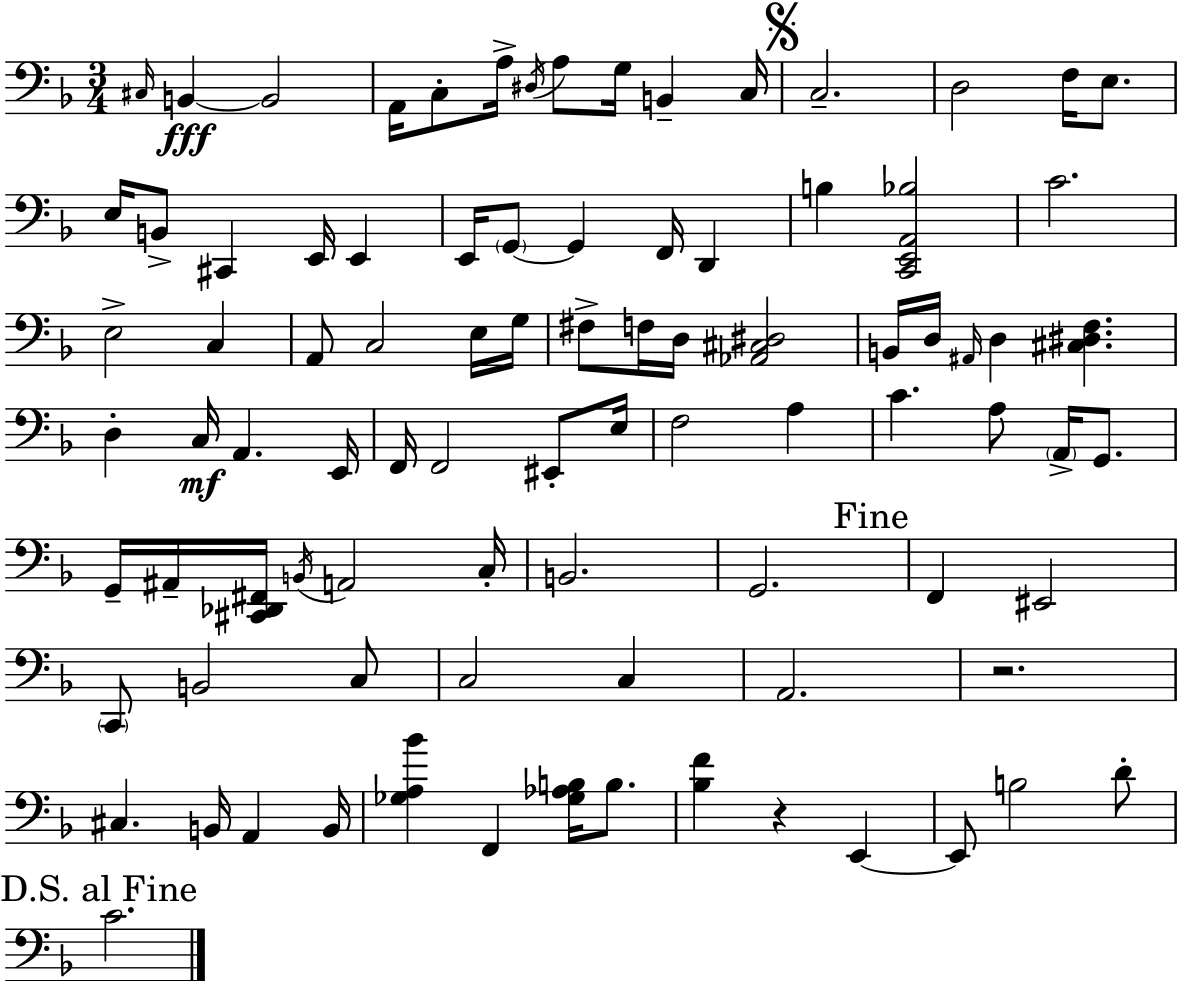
{
  \clef bass
  \numericTimeSignature
  \time 3/4
  \key d \minor
  \grace { cis16 }\fff b,4~ b,2 | a,16 c8-. a16-> \acciaccatura { dis16 } a8 g16 b,4-- c16 | \mark \markup { \musicglyph "scripts.segno" } c2.-- | d2 f16 e8. | \break e16 b,8-> cis,4 e,16 e,4 | e,16 \parenthesize g,8~ g,4 f,16 d,4 | b4 <c, e, a, bes>2 | c'2. | \break e2-> c4 | a,8 c2 e16 g16 | fis8-> f16 d16 <aes, cis dis>2 | b,16 d16 \grace { ais,16 } d4 <cis dis f>4. | \break d4-. c16\mf a,4. e,16 | f,16 f,2 eis,8-. e16 | f2 a4 | c'4. a8 \parenthesize a,16-> g,8. | \break g,16-- ais,16-- <cis, des, fis,>16 \acciaccatura { b,16 } a,2 c16-. | b,2. | g,2. | \once \override Score.RehearsalMark.break-visibility = #begin-of-line-invisible \once \override Score.RehearsalMark.self-alignment-X = #RIGHT \mark "Fine" f,4 eis,2 | \break \parenthesize c,8 b,2 c8 | c2 c4 | a,2. | r2. | \break cis4. b,16 a,4 b,16 | <ges a bes'>4 f,4 <ges aes b>16 b8. | <bes f'>4 r4 e,4~ | e,8 b2 d'8-. | \break c'2. | \once \override Score.RehearsalMark.break-visibility = #begin-of-line-invisible \once \override Score.RehearsalMark.self-alignment-X = #RIGHT \mark "D.S. al Fine" \bar "|."
}